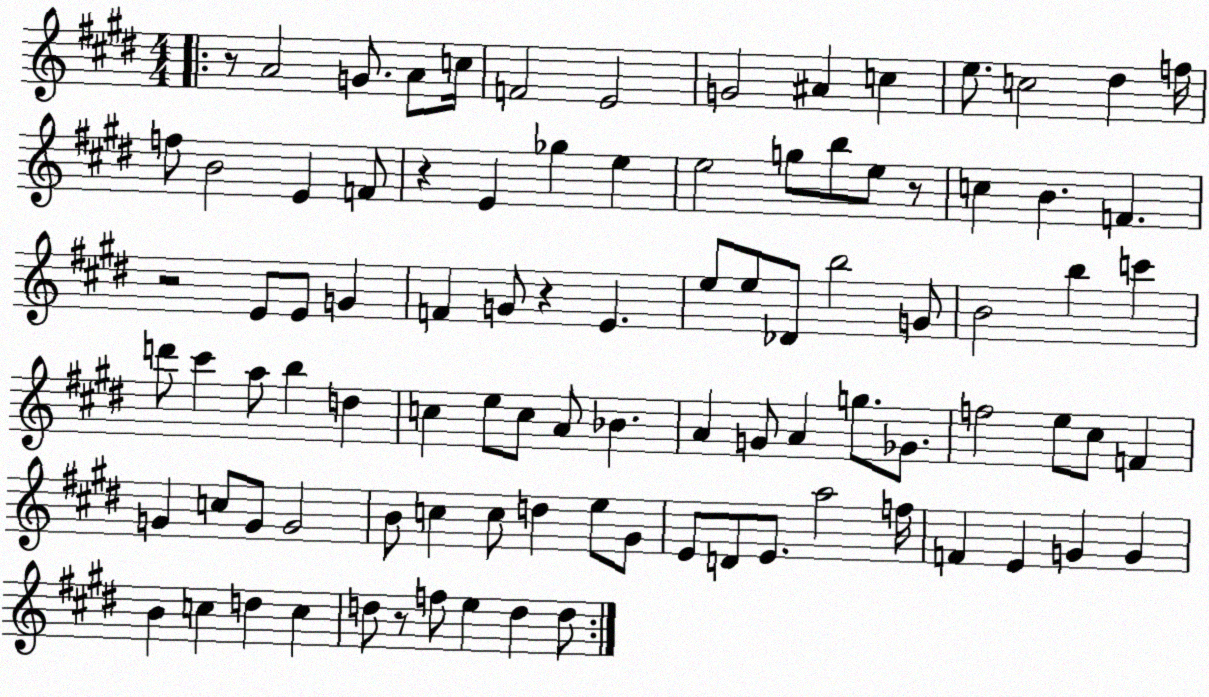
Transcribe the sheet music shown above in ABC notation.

X:1
T:
M:4/4
L:1/8
K:E
|: z A4 =G3/2 A =c/2 | =F4 E4 | =G4 ^A2 =c2 | e3/2 =c4 d2 =f/2 |
=f B4 E2 =F | z2 E2 _g2 e2 | e4 =g b e z | =c2 B3 =F3 |
z4 E E =G2 | =F2 =G z2 E3 | e e _D b4 =G | B4 b2 =c'2 |
=d' c'2 a b2 =d2 | =c2 e =c A _B3 | A2 =G A2 =g3/2 _G3/2 | =f4 e c =F2 |
=G2 =c =G =G4 | B =c2 =c =d2 e G | E =D E3/2 a4 =f/2 | =F2 E2 =G2 =G2 |
B2 =c2 =d2 =c2 | =d z =f e2 =d2 =d :|